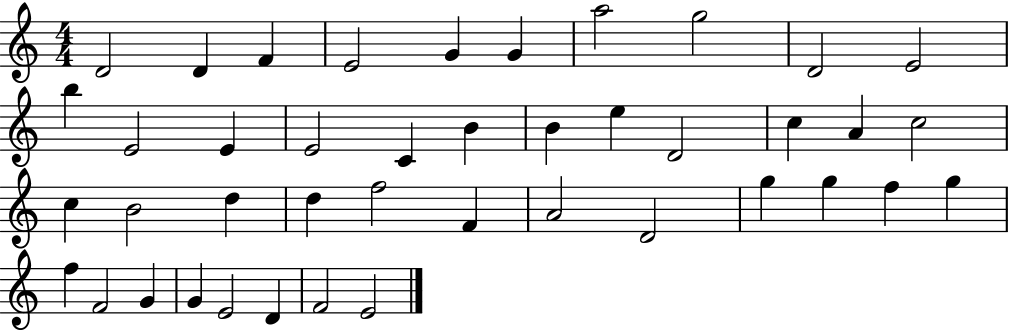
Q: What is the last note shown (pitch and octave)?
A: E4